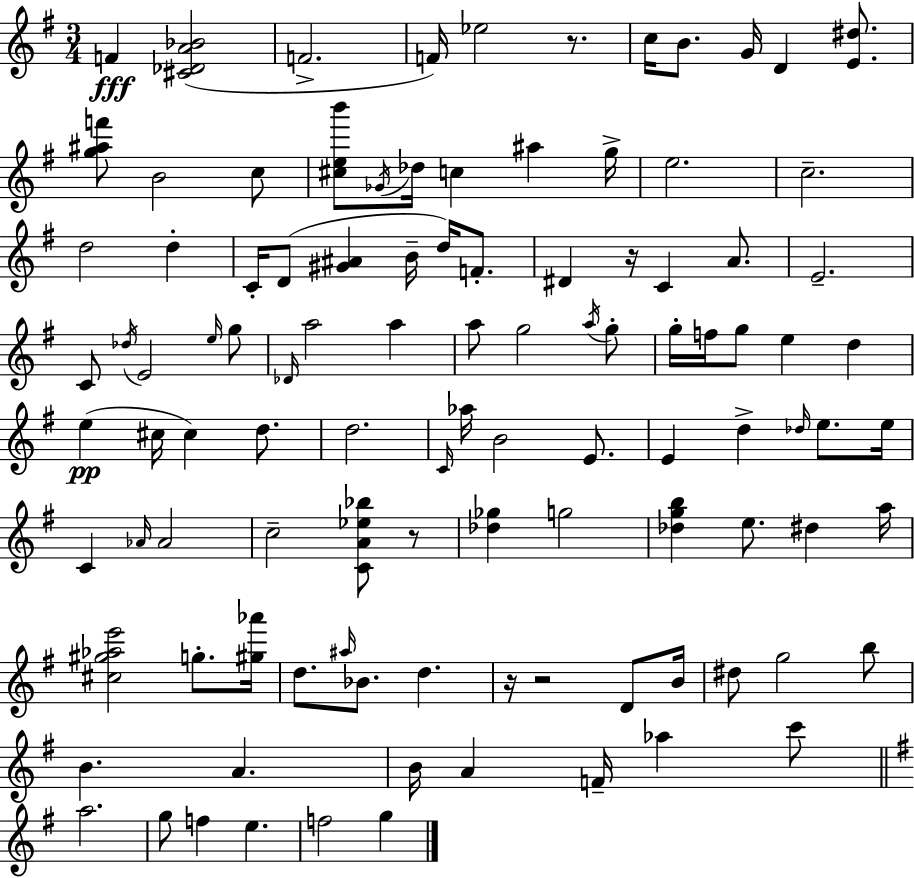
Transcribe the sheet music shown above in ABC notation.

X:1
T:
M:3/4
L:1/8
K:G
!fff!=F2 ([^C_DA_B]4 | !accent!=F6 | =F/2) _e4 z3/2 | c/2 B3/2 G/2 D2 [E^d]3/2 |
[g^a=f'] B4 c | [^ceb'] {/_G/2} _d/2 =c2 ^a2 !accent!=g/2 | e6 | !tenuto!c6 |
d4 .d2 | .C/2 (D [^G^A]2 !tenuto!B/2 d/2) .=F3/2 | ^D2 z/2 C2 A3/2 | !tenuto!E6 |
C {/_d/2} E4 {e/2} g | {_D/2} a4 a2 | a g4 {/a/2} .g | .g/2 =f/2 g e2 d2 |
(!pp!e2 ^c/2 ^c2) d3/2 | d6 | {C/2} _a/2 B4 E3/2 | E2 !accent!d2 {_d/2} e3/2 e/2 |
C2 {_A/2} _A4 | !tenuto!c4 [CA_e_b] z | [_d_g]2 =g4 | [_dgb]2 e3/2 ^d2 a/2 |
[^c^g_ae']4 .=g3/2 [^g_a']/2 | d3/2 {^a/2} _B3/2 d3 | z/2 z4 D B/2 | ^d g4 b |
B3 A3 | B/2 A2 !tenuto!=F/2 _a2 c' ||
K:G
a6 | g =f2 e3 | =f4 g2 |]